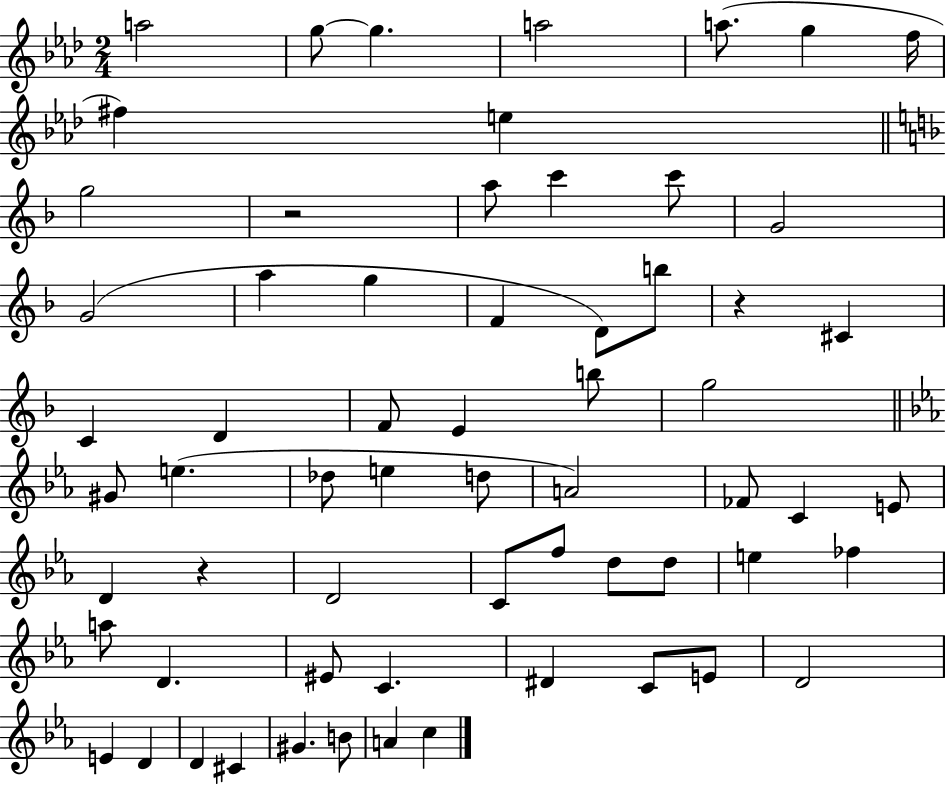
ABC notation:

X:1
T:
M:2/4
L:1/8
K:Ab
=a4 | g- g3 | =a4 | (=a3/2 g2 f/2 |
^f2) =e2 ||
K:Dm
g4 | z4 | a c'2 c' | G4 |
(G4 | a2 g2 | F2 D) =b | z2 ^C2 |
C2 D2 | F E2 =b | g4 ||
K:Cm
^G (=e3 | _d =e2 =d | =A4) | _F C2 =E |
D2 z2 | D4 | C f d d | =e2 _f2 |
=a D3 | ^E C3 | ^D2 C =E | D4 |
=E2 D2 | D2 ^C2 | ^G3 =B | =A2 c2 |]